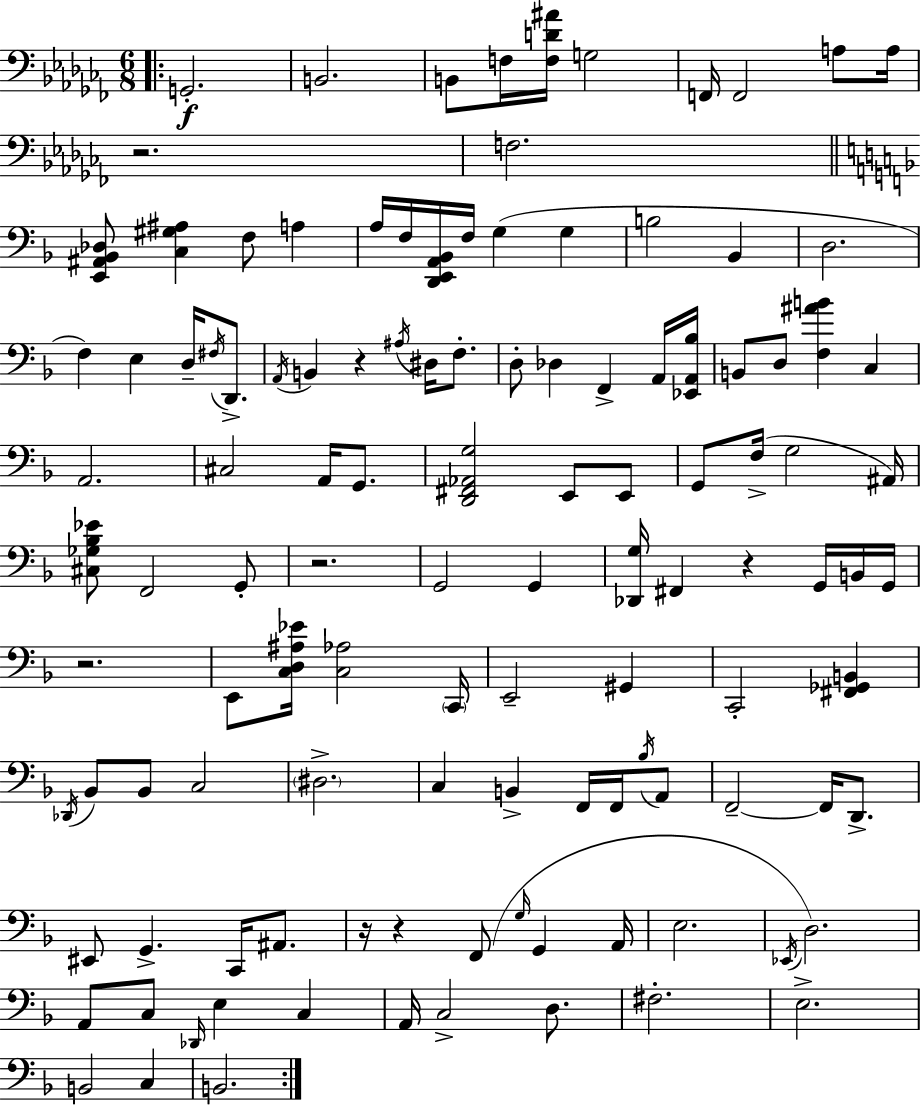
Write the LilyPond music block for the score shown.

{
  \clef bass
  \numericTimeSignature
  \time 6/8
  \key aes \minor
  \repeat volta 2 { \bar ".|:" g,2.-.\f | b,2. | b,8 f16 <f d' ais'>16 g2 | f,16 f,2 a8 a16 | \break r2. | f2. | \bar "||" \break \key d \minor <e, ais, bes, des>8 <c gis ais>4 f8 a4 | a16 f16 <d, e, a, bes,>16 f16 g4( g4 | b2 bes,4 | d2. | \break f4) e4 d16-- \acciaccatura { fis16 } d,8.-> | \acciaccatura { a,16 } b,4 r4 \acciaccatura { ais16 } dis16 f8.-. | d8-. des4 f,4-> a,16 <ees, a, bes>16 | b,8 d8 <f ais' b'>4 c4 | \break a,2. | cis2 a,16 g,8. | <d, fis, aes, g>2 e,8 e,8 | g,8 f16->( g2 ais,16) | \break <cis ges bes ees'>8 f,2 g,8-. | r2. | g,2 g,4 | <des, g>16 fis,4 r4 g,16 b,16 g,16 | \break r2. | e,8 <c d ais ees'>16 <c aes>2 \parenthesize c,16 | e,2-- gis,4 | c,2-. <fis, ges, b,>4 | \break \acciaccatura { des,16 } bes,8 bes,8 c2 | \parenthesize dis2.-> | c4 b,4-> f,16 f,16 \acciaccatura { bes16 } a,8 | f,2--~ f,16 d,8.-> | \break eis,8 g,4.-> c,16 ais,8. | r16 r4 f,8( \grace { g16 } g,4 a,16 | e2. | \acciaccatura { ees,16 }) d2. | \break a,8 c8 \grace { des,16 } e4 c4 | a,16 c2-> d8. | fis2.-. | e2.-> | \break b,2 c4 | b,2. | }
}